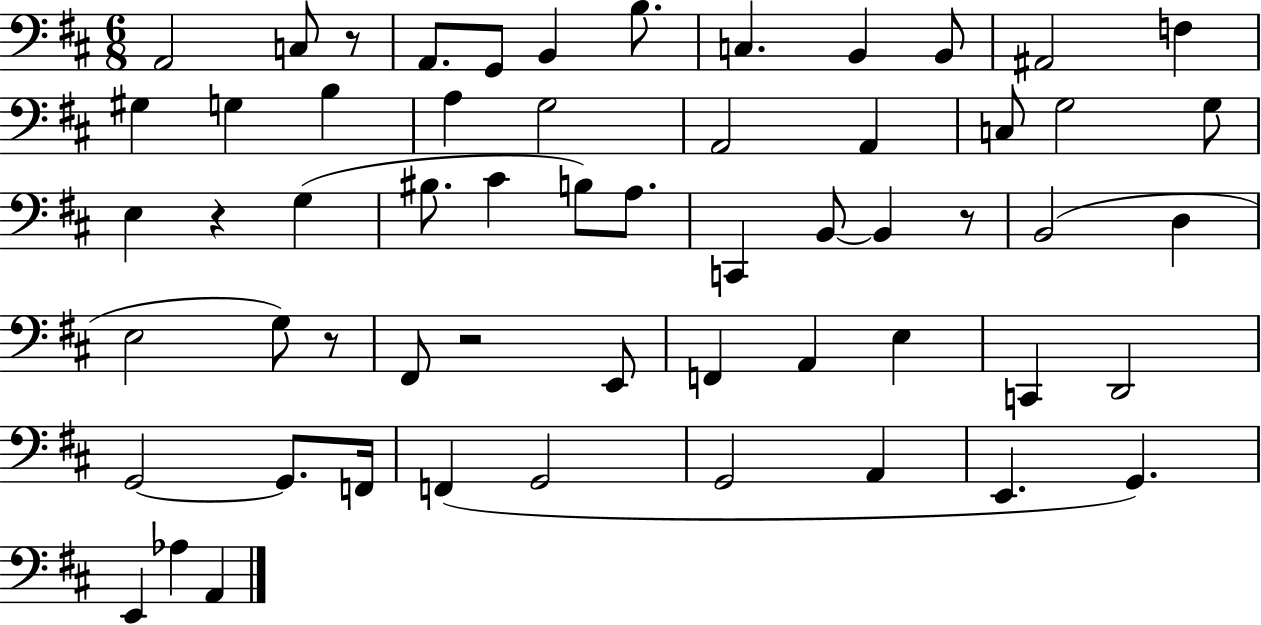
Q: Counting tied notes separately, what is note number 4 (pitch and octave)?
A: G2